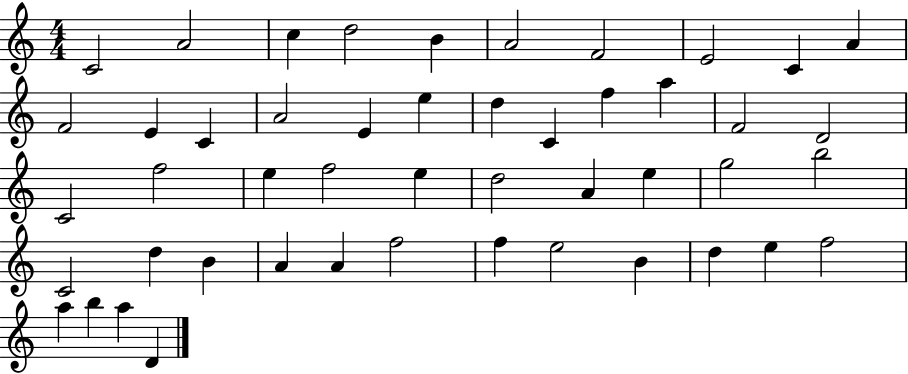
{
  \clef treble
  \numericTimeSignature
  \time 4/4
  \key c \major
  c'2 a'2 | c''4 d''2 b'4 | a'2 f'2 | e'2 c'4 a'4 | \break f'2 e'4 c'4 | a'2 e'4 e''4 | d''4 c'4 f''4 a''4 | f'2 d'2 | \break c'2 f''2 | e''4 f''2 e''4 | d''2 a'4 e''4 | g''2 b''2 | \break c'2 d''4 b'4 | a'4 a'4 f''2 | f''4 e''2 b'4 | d''4 e''4 f''2 | \break a''4 b''4 a''4 d'4 | \bar "|."
}